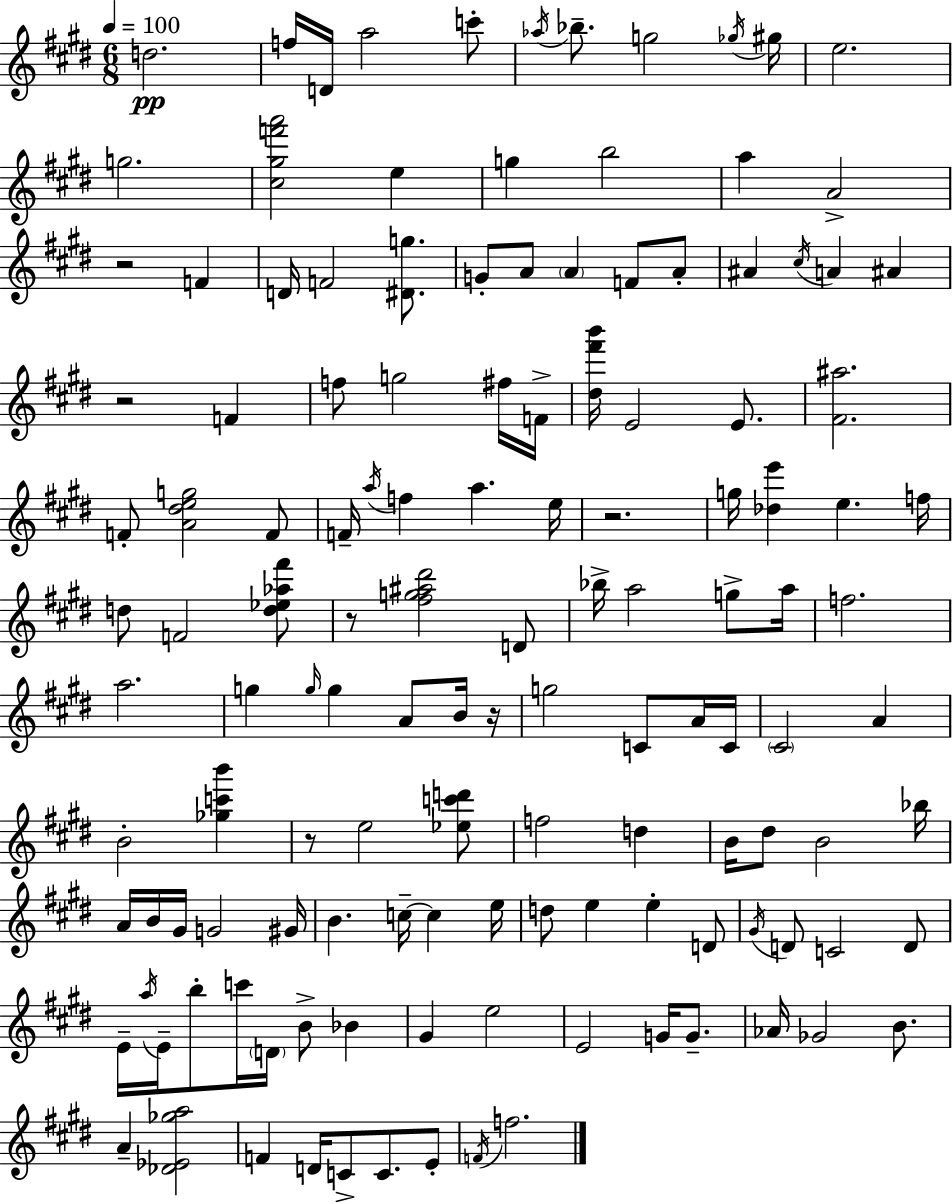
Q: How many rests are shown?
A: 6